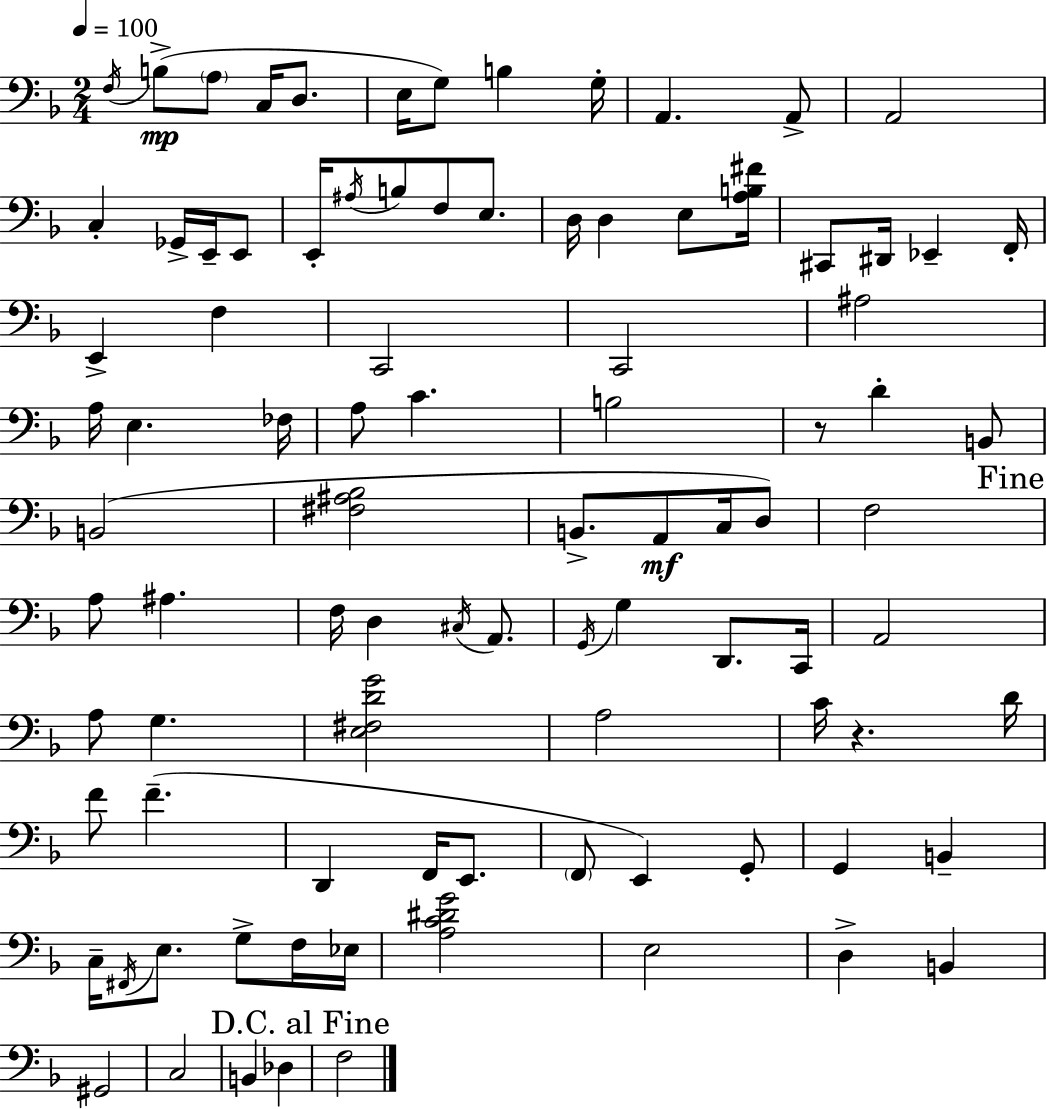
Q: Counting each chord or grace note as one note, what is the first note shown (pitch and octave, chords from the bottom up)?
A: F3